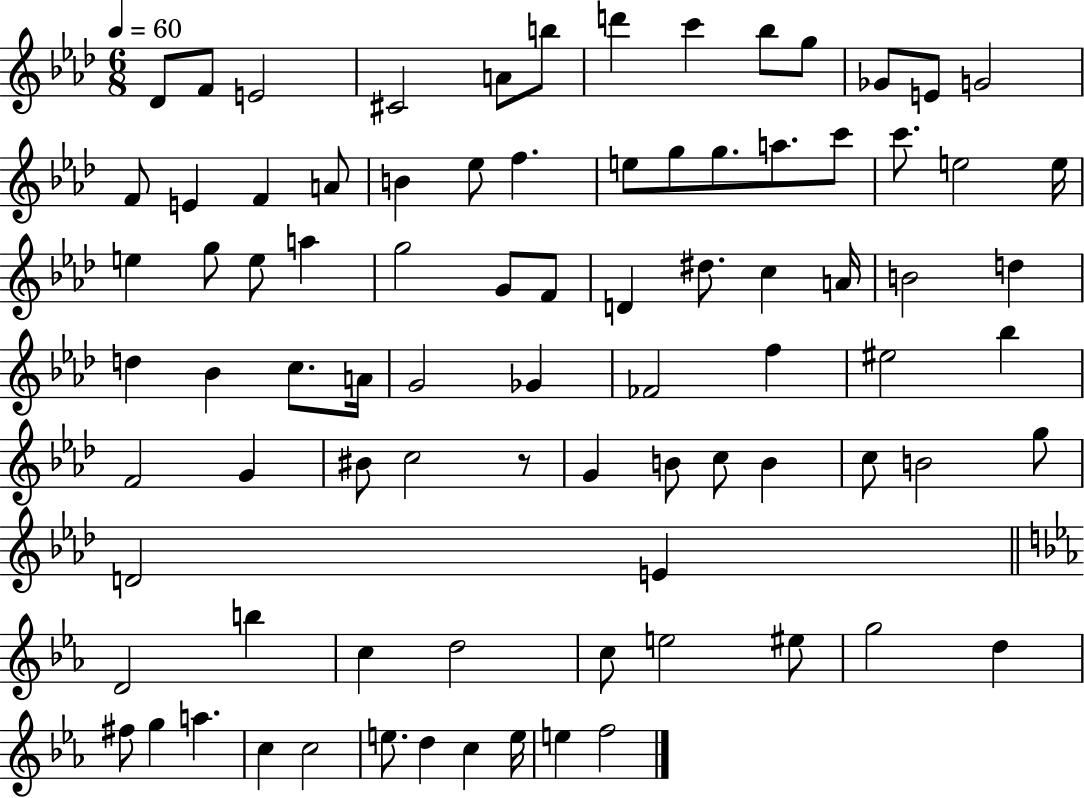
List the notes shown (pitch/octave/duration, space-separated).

Db4/e F4/e E4/h C#4/h A4/e B5/e D6/q C6/q Bb5/e G5/e Gb4/e E4/e G4/h F4/e E4/q F4/q A4/e B4/q Eb5/e F5/q. E5/e G5/e G5/e. A5/e. C6/e C6/e. E5/h E5/s E5/q G5/e E5/e A5/q G5/h G4/e F4/e D4/q D#5/e. C5/q A4/s B4/h D5/q D5/q Bb4/q C5/e. A4/s G4/h Gb4/q Fb4/h F5/q E#5/h Bb5/q F4/h G4/q B#4/e C5/h R/e G4/q B4/e C5/e B4/q C5/e B4/h G5/e D4/h E4/q D4/h B5/q C5/q D5/h C5/e E5/h E#5/e G5/h D5/q F#5/e G5/q A5/q. C5/q C5/h E5/e. D5/q C5/q E5/s E5/q F5/h